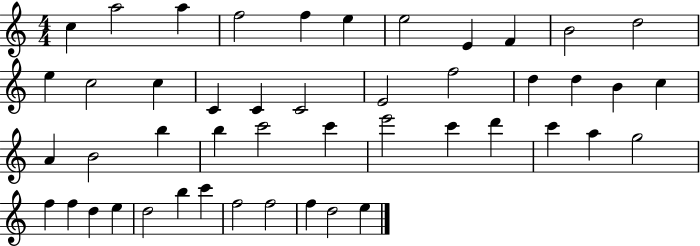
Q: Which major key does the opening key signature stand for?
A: C major